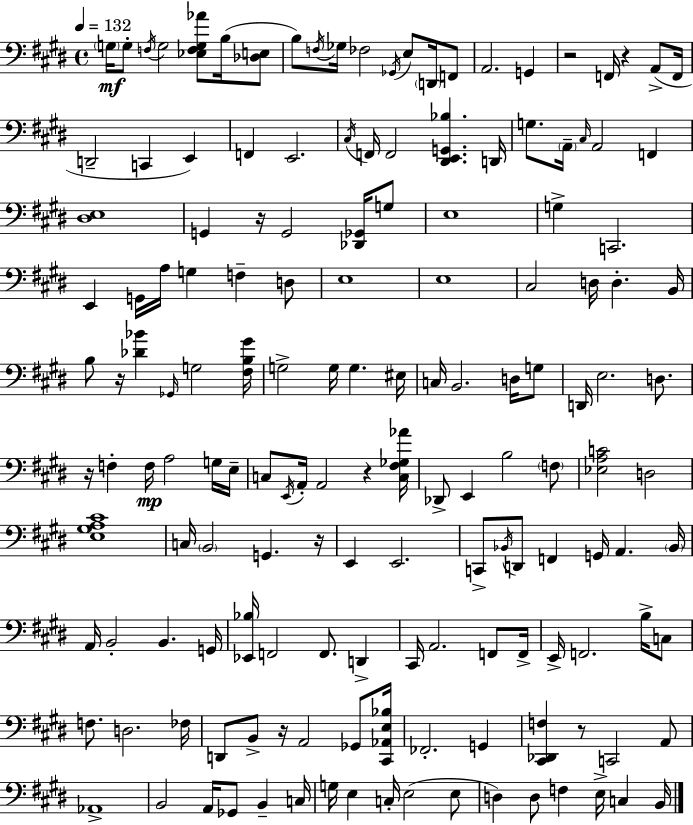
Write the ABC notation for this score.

X:1
T:
M:C
L:1/8
Q:1/4=132
K:E clef=bass
!mf!=G,/2 .=G, {/=F,/2} =G,4 [_E,=F,=G,_A] (B,/2 [_D,=E,] | B,) {/=F,/2} _G,/2 _F,4 {/_G,,/2} E, =D,,/2 =F,, | A,,6 =G,,2 | z4 =F,,/2 z2 (!accent!A,, =F,,/2 |
!tenuto!=D,,4 =C,,2 E,,2) | =F,,2 E,,6 | {/C,/2} =F,,/2 =F,,4 [D,,E,,=G,,_B,]3 =D,,/2 | =G,3/2 !tenuto!A,,/2 {C,/2} A,,4 =F,,2 |
[D,E,]8 | =G,,2 z/2 =G,,4 [_D,,_G,,]/2 =G, | E,8 | !accent!=G,2 =C,,6 |
E,,2 =G,,/2 A,/2 =G,2 !tenuto!=F,2 =D, | E,8 | E,8 | C,4 =D,/2 .=D,3 B,,/2 |
B, z/2 [_D_B]2 {_G,,/2} =G,4 [F,=B,^G]/2 | !accent!=G,4 =G,/2 =G,3 ^E,/2 | =C,/2 B,,6 =D,/2 =G, | =D,,/2 E,6 =D,3/2 |
z/2 .=F,2 !mp!=F,/2 A,4 =G,/2 !tenuto!E,/2 | =C, {/E,,/2} .A,,/2 A,,4 z2 [=C,F,_G,_A]/2 | !accent!_D,, E,,2 B,4 =F, | [_E,A,=C]4 =D,4 |
[E,G,A,C]8 | =C,/2 B,,4 =G,,3 z/2 | E,,2 E,,6 | !accent!=C,, {/_B,,/2} =D,, =F,,2 =G,,/2 A,,3 _B,,/2 |
A,,/2 .B,,4 B,,3 =G,,/2 | [_E,,_B,]/2 =F,,4 =F,,3/2 !accent!=D,,2 | C,,/2 A,,6 =F,, !accent!=F,,/2 | !accent!E,,/2 =F,,6 !accent!B,/2 =C, |
=F,3/2 =D,6 _F,/2 | =D,, !accent!B,, z/2 A,,4 _G,, [C,,_A,,E,_B,]/2 | ._F,,6 =G,,2 | [C,,_D,,=F,]2 z =C,,4 A,, |
!accent!_A,,8 | B,,4 A,,/2 _G,, !tenuto!B,,2 =C,/2 | =G,/2 E,2 .=C,/2 (E,4 E, | =D,2) =D, =F,2 !accent!E,/2 =C,2 B,,/2 |]